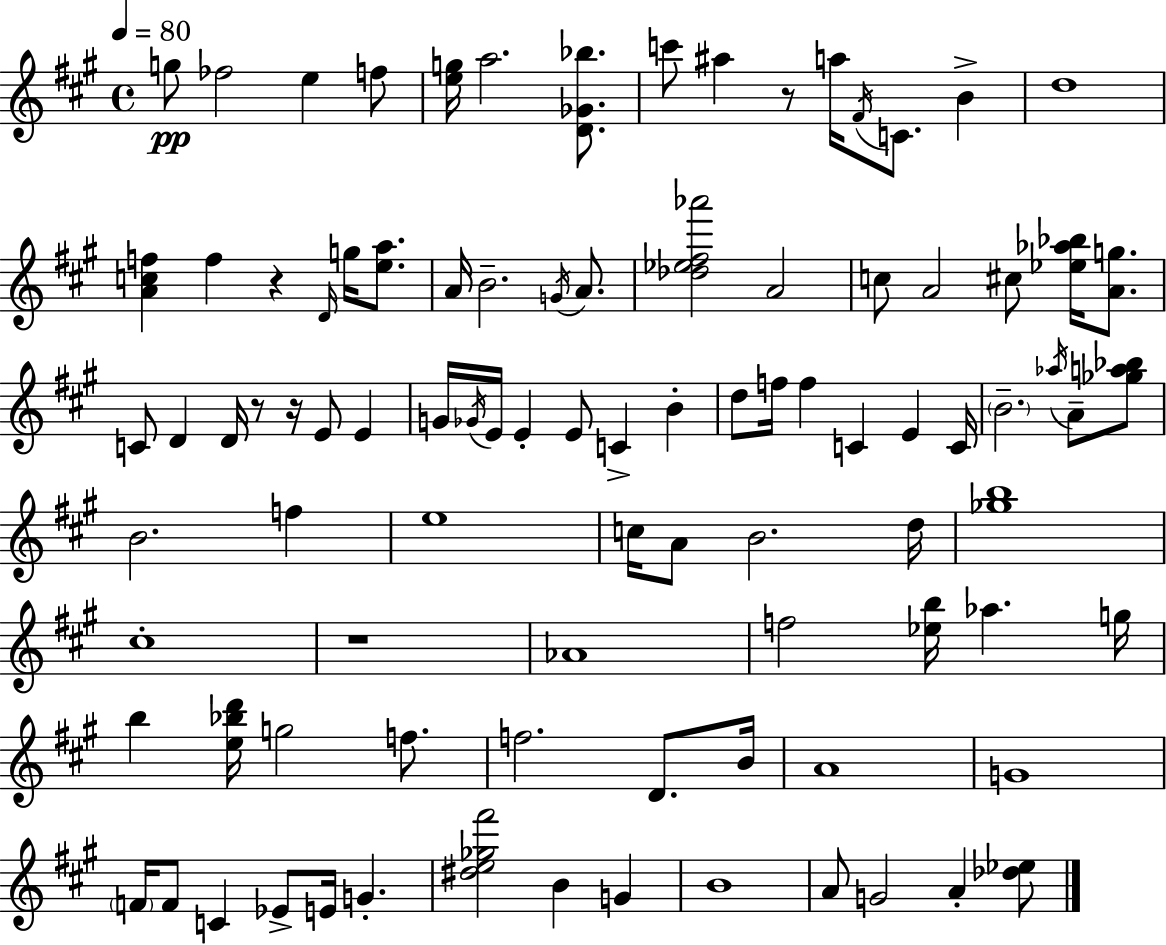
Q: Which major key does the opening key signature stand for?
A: A major